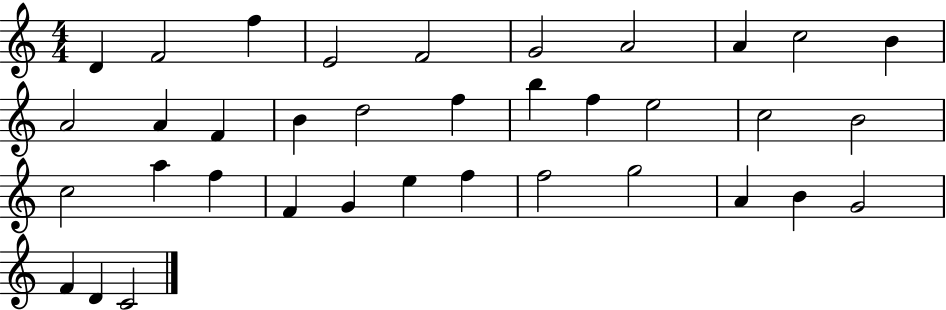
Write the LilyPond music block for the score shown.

{
  \clef treble
  \numericTimeSignature
  \time 4/4
  \key c \major
  d'4 f'2 f''4 | e'2 f'2 | g'2 a'2 | a'4 c''2 b'4 | \break a'2 a'4 f'4 | b'4 d''2 f''4 | b''4 f''4 e''2 | c''2 b'2 | \break c''2 a''4 f''4 | f'4 g'4 e''4 f''4 | f''2 g''2 | a'4 b'4 g'2 | \break f'4 d'4 c'2 | \bar "|."
}